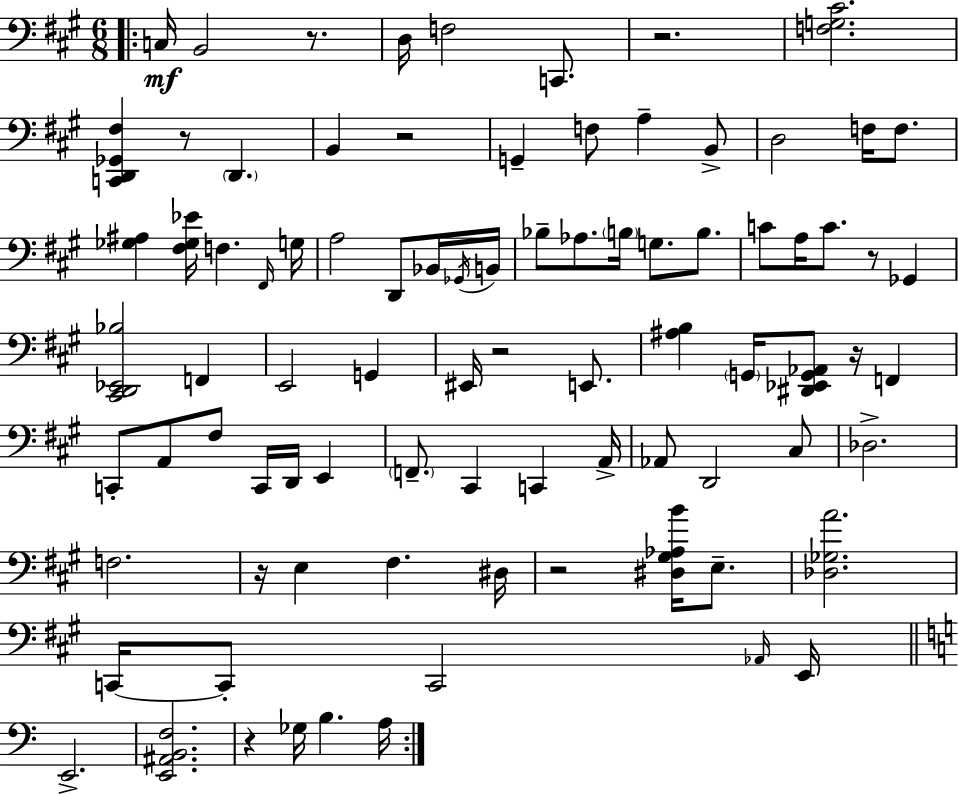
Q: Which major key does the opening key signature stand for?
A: A major